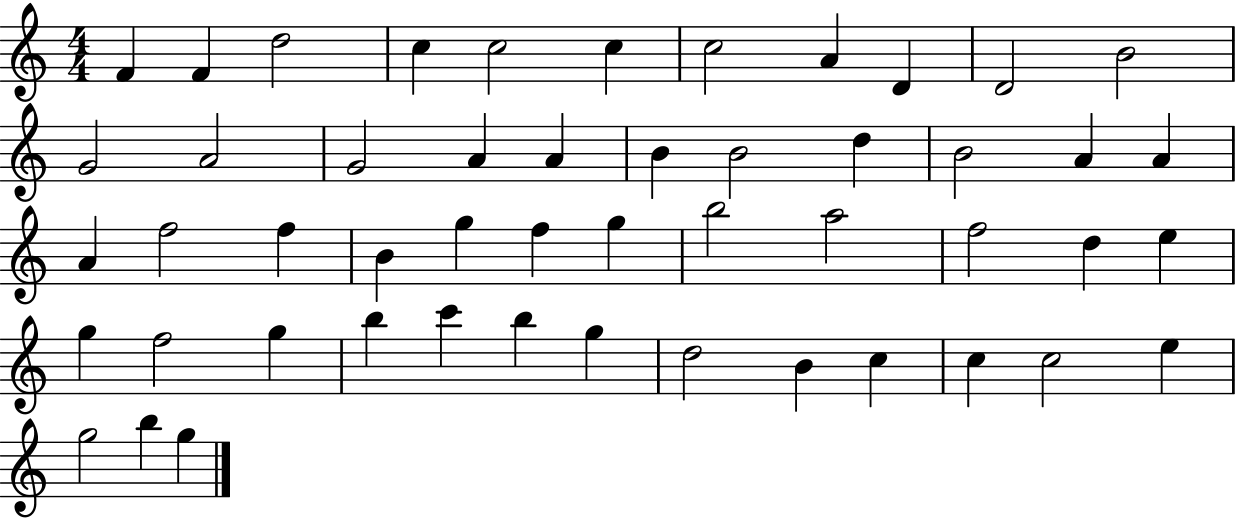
F4/q F4/q D5/h C5/q C5/h C5/q C5/h A4/q D4/q D4/h B4/h G4/h A4/h G4/h A4/q A4/q B4/q B4/h D5/q B4/h A4/q A4/q A4/q F5/h F5/q B4/q G5/q F5/q G5/q B5/h A5/h F5/h D5/q E5/q G5/q F5/h G5/q B5/q C6/q B5/q G5/q D5/h B4/q C5/q C5/q C5/h E5/q G5/h B5/q G5/q